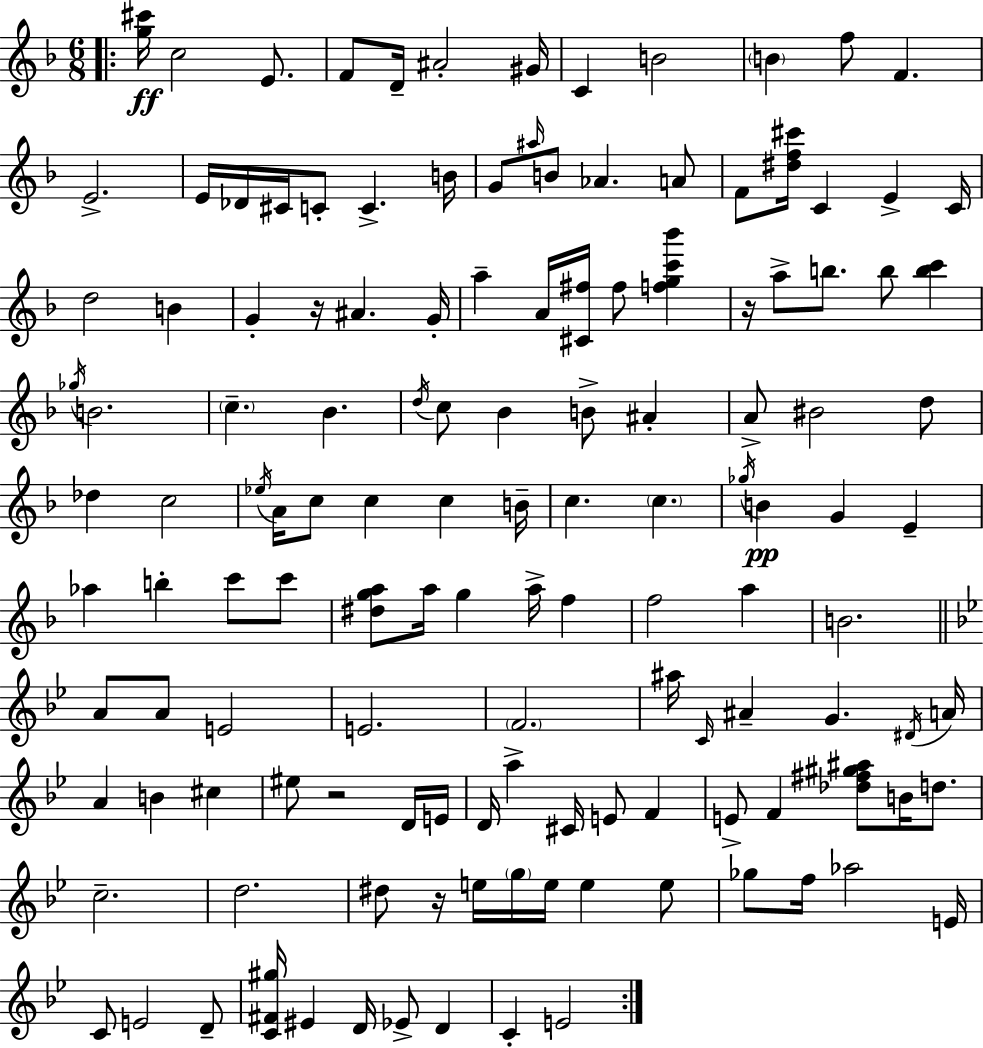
[G5,C#6]/s C5/h E4/e. F4/e D4/s A#4/h G#4/s C4/q B4/h B4/q F5/e F4/q. E4/h. E4/s Db4/s C#4/s C4/e C4/q. B4/s G4/e {A#5/s} B4/e Ab4/q. A4/e F4/e [D#5,F5,C#6]/s C4/q E4/q C4/s D5/h B4/q G4/q R/s A#4/q. G4/s A5/q A4/s [C#4,F#5]/s F#5/e [F5,G5,C6,Bb6]/q R/s A5/e B5/e. B5/e [B5,C6]/q {Gb5/s} B4/h. C5/q. Bb4/q. {D5/s} C5/e Bb4/q B4/e A#4/q A4/e B#4/h D5/e Db5/q C5/h {Eb5/s} A4/s C5/e C5/q C5/q B4/s C5/q. C5/q. {Gb5/s} B4/q G4/q E4/q Ab5/q B5/q C6/e C6/e [D#5,G5,A5]/e A5/s G5/q A5/s F5/q F5/h A5/q B4/h. A4/e A4/e E4/h E4/h. F4/h. A#5/s {C4/s} A#4/q G4/q. {D#4/s} A4/s A4/q B4/q C#5/q E#5/e R/h D4/s E4/s D4/s A5/q C#4/s E4/e F4/q E4/e F4/q [Db5,F#5,G#5,A#5]/e B4/s D5/e. C5/h. D5/h. D#5/e R/s E5/s G5/s E5/s E5/q E5/e Gb5/e F5/s Ab5/h E4/s C4/e E4/h D4/e [C4,F#4,G#5]/s E#4/q D4/s Eb4/e D4/q C4/q E4/h